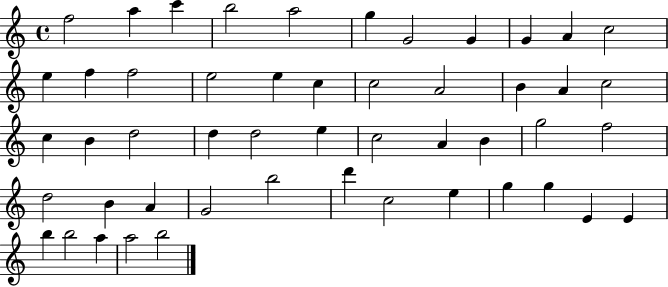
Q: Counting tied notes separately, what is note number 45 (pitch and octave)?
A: E4